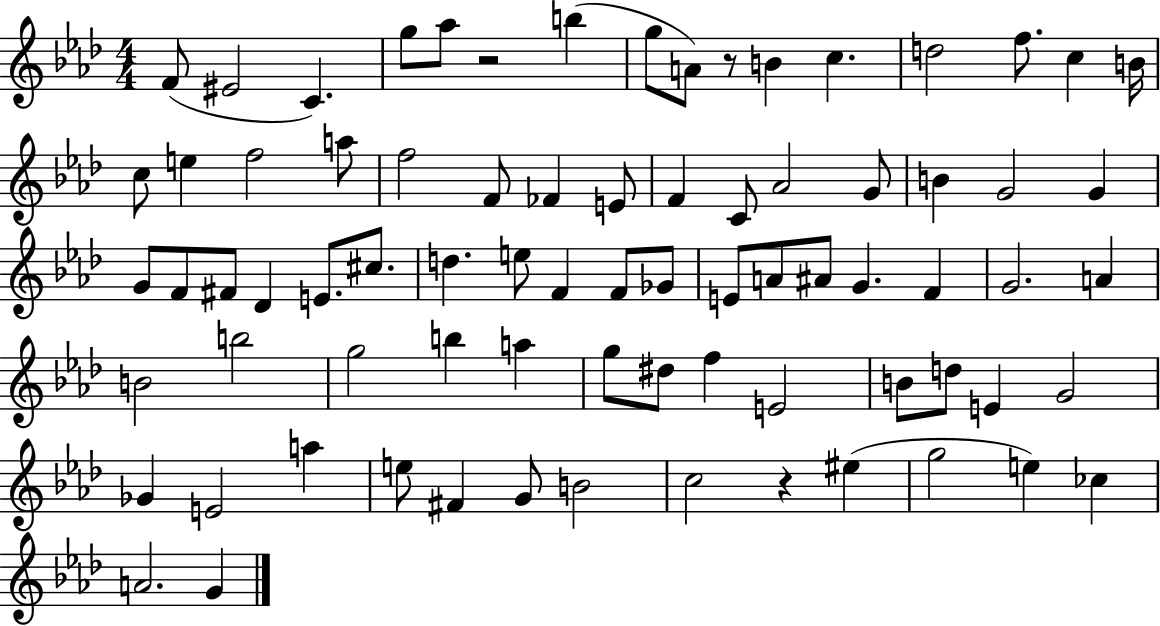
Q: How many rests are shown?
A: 3